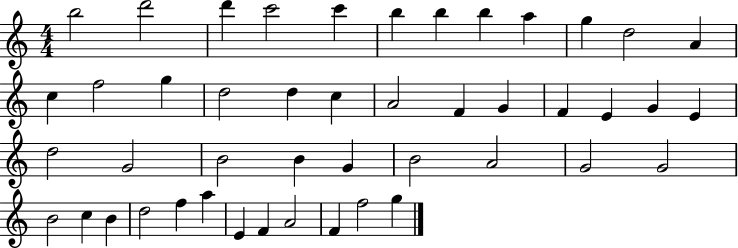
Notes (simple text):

B5/h D6/h D6/q C6/h C6/q B5/q B5/q B5/q A5/q G5/q D5/h A4/q C5/q F5/h G5/q D5/h D5/q C5/q A4/h F4/q G4/q F4/q E4/q G4/q E4/q D5/h G4/h B4/h B4/q G4/q B4/h A4/h G4/h G4/h B4/h C5/q B4/q D5/h F5/q A5/q E4/q F4/q A4/h F4/q F5/h G5/q